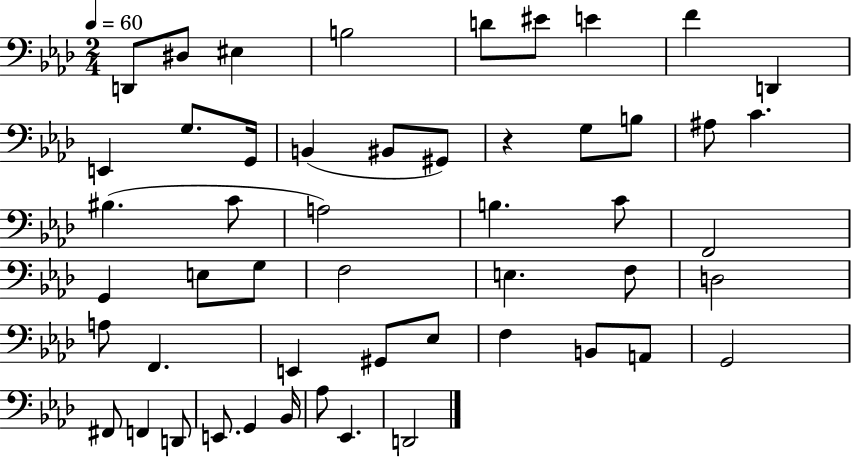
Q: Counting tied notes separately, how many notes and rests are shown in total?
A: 51